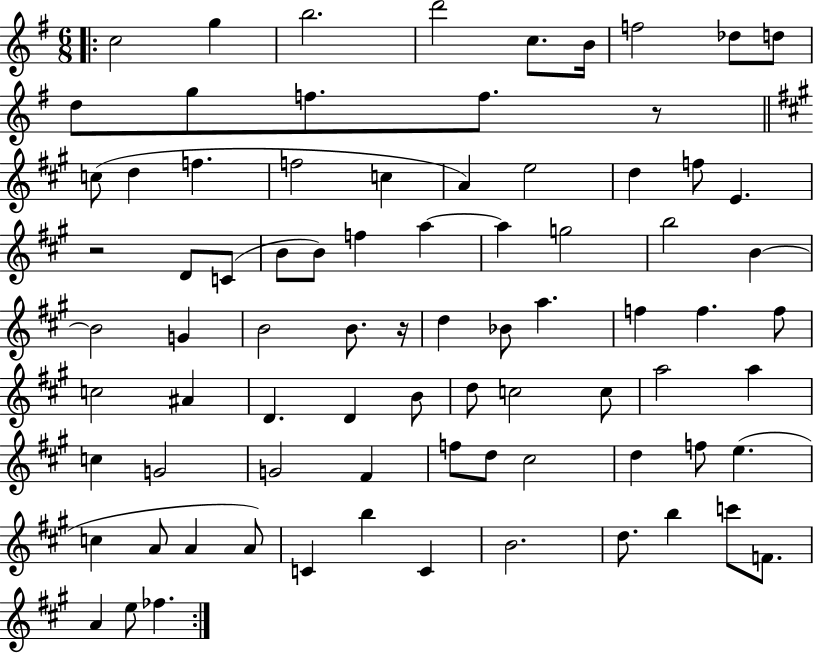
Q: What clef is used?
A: treble